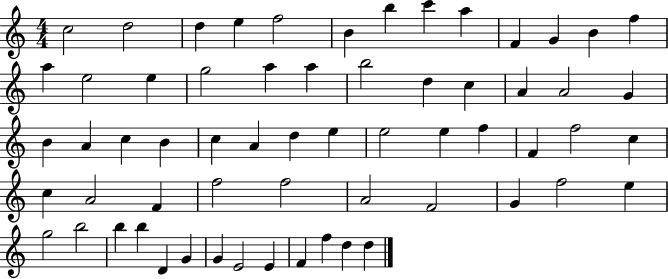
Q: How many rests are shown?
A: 0